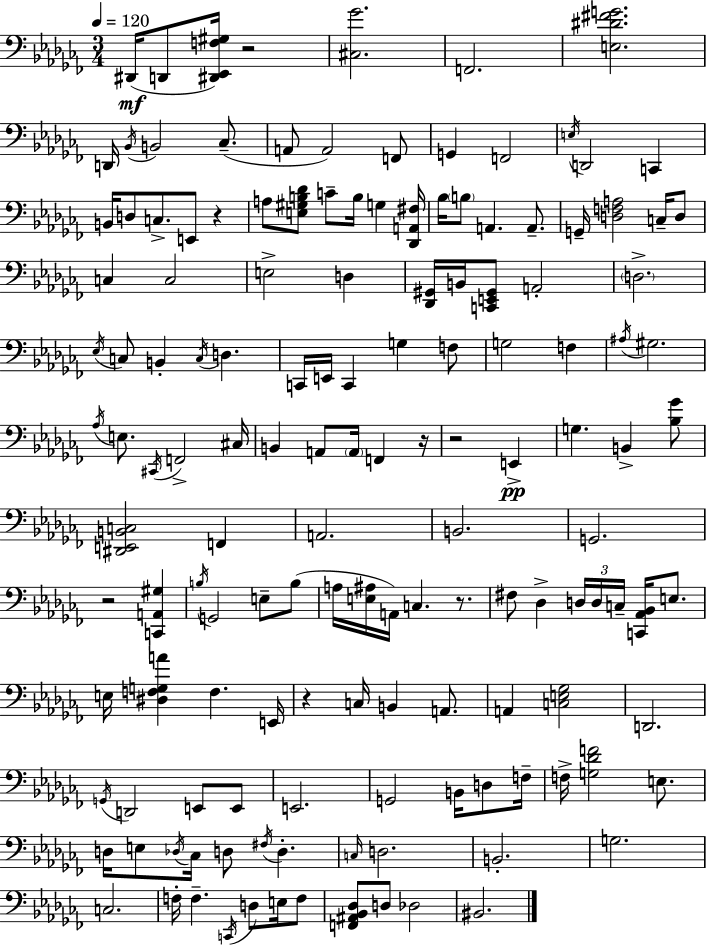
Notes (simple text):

D#2/s D2/e [D#2,Eb2,F3,G#3]/s R/h [C#3,Gb4]/h. F2/h. [E3,D#4,F#4,G4]/h. D2/s {Bb2/s} B2/h Cb3/e. A2/e A2/h F2/e G2/q F2/h {E3/s} D2/h C2/q B2/s D3/e C3/e. E2/e R/q A3/e [E3,G#3,B3,Db4]/e C4/e B3/s G3/q [Db2,A2,F#3]/s Bb3/s B3/e A2/q. A2/e. G2/s [D3,F3,A3]/h C3/s D3/e C3/q C3/h E3/h D3/q [Db2,G#2]/s B2/s [C2,E2,G#2]/e A2/h D3/h. {Eb3/s} C3/e B2/q {C3/s} D3/q. C2/s E2/s C2/q G3/q F3/e G3/h F3/q {A#3/s} G#3/h. {Ab3/s} E3/e. {C#2/s} F2/h C#3/s B2/q A2/e A2/s F2/q R/s R/h E2/q G3/q. B2/q [Bb3,Gb4]/e [D#2,E2,B2,C3]/h F2/q A2/h. B2/h. G2/h. R/h [C2,A2,G#3]/q {B3/s} G2/h E3/e B3/e A3/s [E3,A#3]/s A2/s C3/q. R/e. F#3/e Db3/q 3(D3/s D3/s C3/s) [C2,Ab2,Bb2]/s E3/e. E3/s [D#3,F3,G3,A4]/q F3/q. E2/s R/q C3/s B2/q A2/e. A2/q [C3,E3,Gb3]/h D2/h. {G2/s} D2/h E2/e E2/e E2/h. G2/h B2/s D3/e F3/s F3/s [G3,Db4,F4]/h E3/e. D3/s E3/e {Db3/s} Cb3/s D3/e {F#3/s} D3/q. {C3/s} D3/h. B2/h. G3/h. C3/h. F3/s F3/q. {C2/s} D3/e E3/s F3/e [F2,A#2,Bb2,Db3]/e D3/e Db3/h B#2/h.